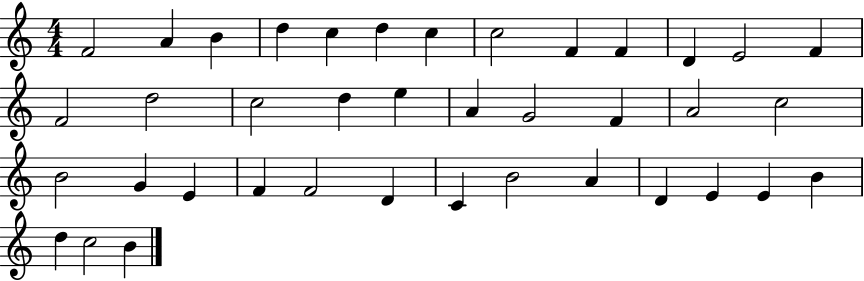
{
  \clef treble
  \numericTimeSignature
  \time 4/4
  \key c \major
  f'2 a'4 b'4 | d''4 c''4 d''4 c''4 | c''2 f'4 f'4 | d'4 e'2 f'4 | \break f'2 d''2 | c''2 d''4 e''4 | a'4 g'2 f'4 | a'2 c''2 | \break b'2 g'4 e'4 | f'4 f'2 d'4 | c'4 b'2 a'4 | d'4 e'4 e'4 b'4 | \break d''4 c''2 b'4 | \bar "|."
}